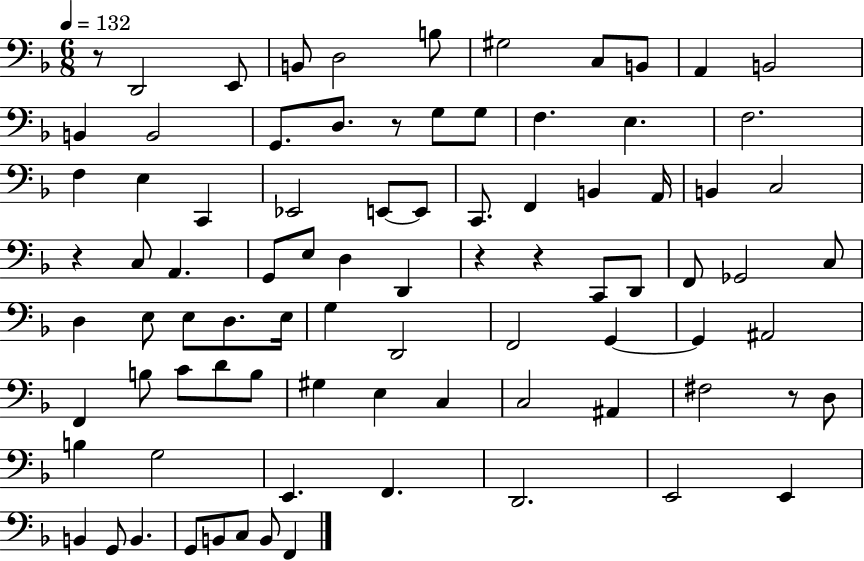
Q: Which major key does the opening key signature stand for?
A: F major